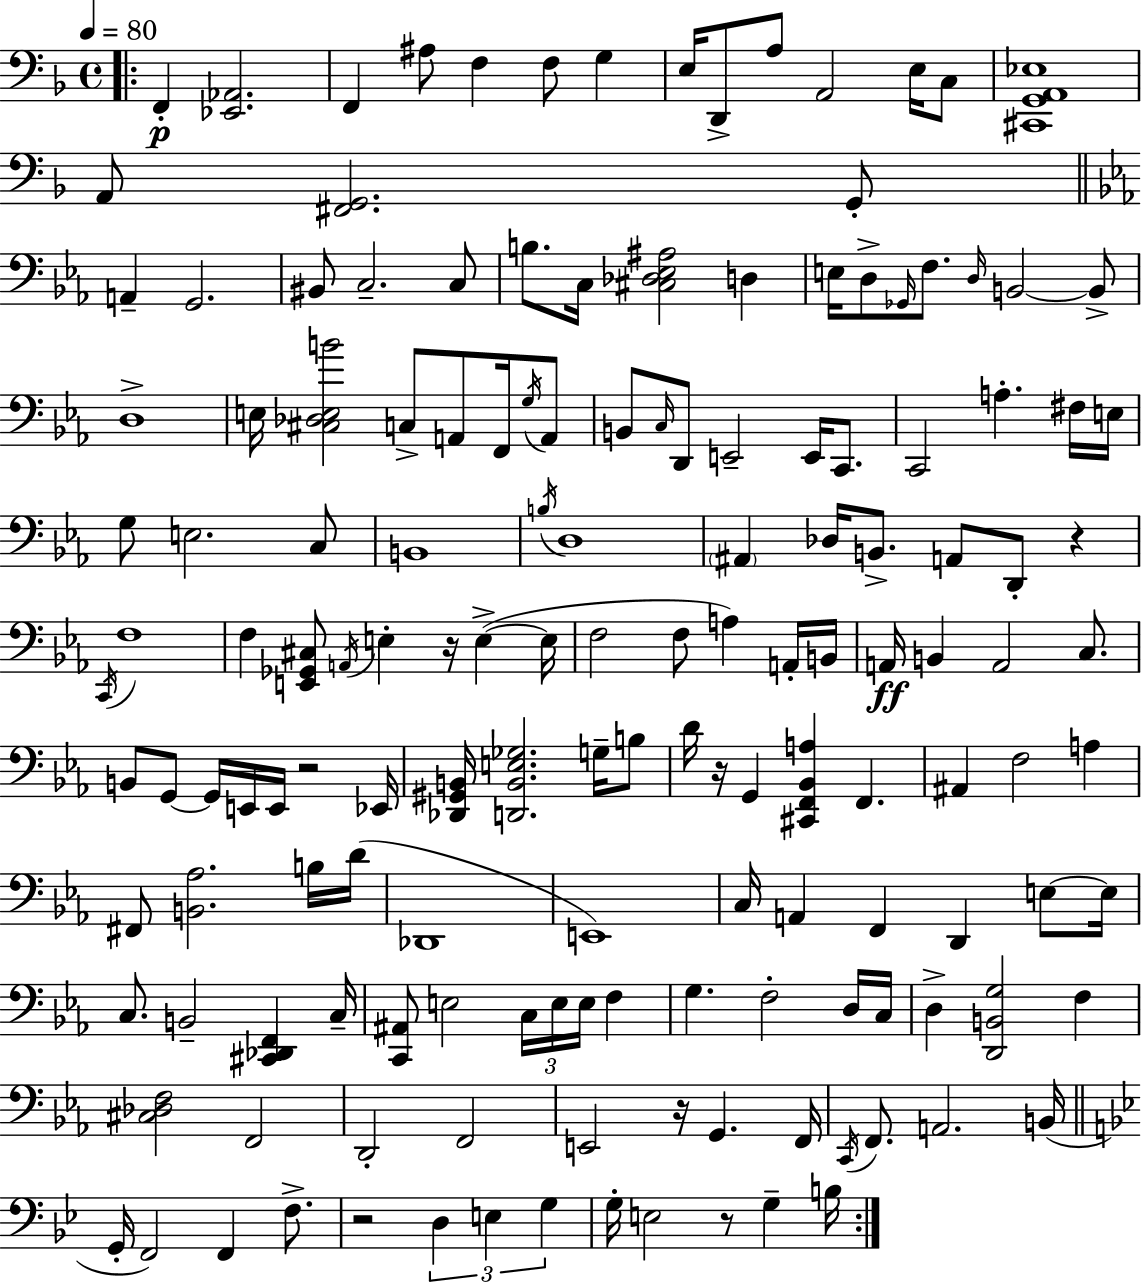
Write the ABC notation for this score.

X:1
T:
M:C
L:1/8
Q:1/4=80
K:F clef=bass
|: !p!.F,,2 [_E,,_A,,]6 | F,,2 ^A, F,2 F, G,2 | E,/2 !accent!D,, A, A,,4 E,/2 C, | [^C,,G,,A,,_E,]8 |
A,, [^F,,G,,]6 .G,, ||
K:Cm clef=bass
!tenuto!=A,,2 G,,6 | ^B,, !tenuto!C,6 C, | =B,3/2 C,/2 [^C,_D,E,^A,]4 =D,2 | =E,/2 !accent!D, {_G,,/2} F,3/2 {D,/2} =B,,4- !accent!=B,, |
!accent!D,8 | =E,/2 [^C,_D,=E,=B]4 !accent!=C, =A,, F,,/2 {/G,/2} =A,, | =B,, {C,/2} D,, !tenuto!=E,,4 =E,,/2 C,,3/2 | C,,4 .=A,3 ^F,/2 =E,/2 |
G, =E,6 C, | =B,,8 | {/=B,/2} D,8 | ^A,,2 _D,/2 !accent!=B,,3/2 =A,, .=D,, z2 |
{/C,,/2} F,8 | F,2 [=E,,_G,,^C,] {/=A,,/2} .=E,2 z/2 (!accent!=E,2- =E,/2 | F,4 F, =A,2) .=A,,/2 =B,,/2 | !ff!=A,,/2 =B,,2 =A,,4 C,3/2 |
=B,, G,,- G,,/2 =E,,/2 =E,,/2 z4 _E,,/2 | [_D,,^G,,=B,,]/2 [=D,,=B,,=E,_G,]6 !tenuto!=G,/2 =B, | D/2 z/2 G,,2 [^C,,F,,B,,=A,]2 F,,3 | ^A,,2 F,4 =A,2 |
^F,, [=B,,A,]6 =B,/2 (D/2 | _D,,8 | =E,,8) | C,/2 =A,,2 F,,2 D,,2 =E,- =E,/2 |
C,3/2 !tenuto!=B,,4 [^C,,_D,,F,,]2 !tenuto!=C,/2 | [C,,^A,,] =E,4 (3C,/2 =E,/2 =E,/2 F,2 | G,3 .F,4 D,/2 C,/2 | !accent!D,2 [D,,=B,,G,]4 F,2 |
[^C,_D,F,]4 F,,4 | .D,,4 F,,4 | =E,,4 z/2 G,,3 F,,/2 | {/C,,/2} F,,3/2 =A,,6 (=B,,/2 ||
K:Gm clef=bass
.G,,/2 F,,4) F,,2 !accent!F,3/2 | z4 (3D,2 =E,2 G,2 | .G,/2 =E,4 z !tenuto!G,2 =B,/2 :|